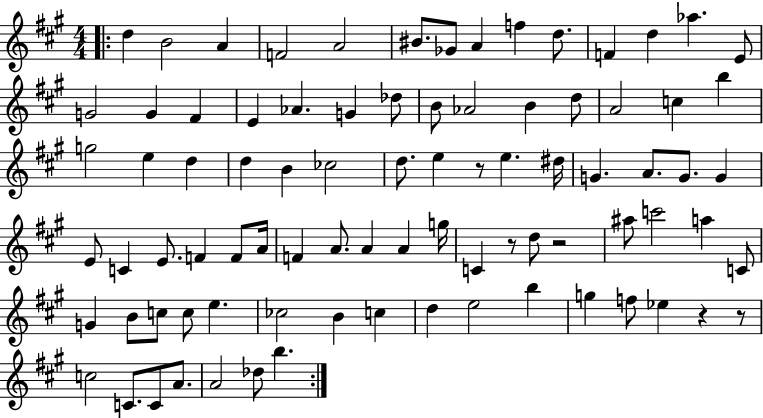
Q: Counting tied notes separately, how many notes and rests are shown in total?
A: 85